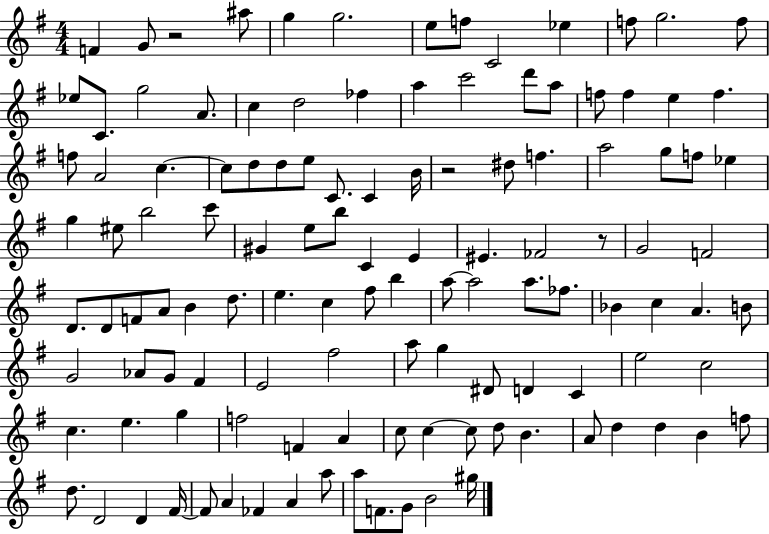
F4/q G4/e R/h A#5/e G5/q G5/h. E5/e F5/e C4/h Eb5/q F5/e G5/h. F5/e Eb5/e C4/e. G5/h A4/e. C5/q D5/h Fb5/q A5/q C6/h D6/e A5/e F5/e F5/q E5/q F5/q. F5/e A4/h C5/q. C5/e D5/e D5/e E5/e C4/e. C4/q B4/s R/h D#5/e F5/q. A5/h G5/e F5/e Eb5/q G5/q E#5/e B5/h C6/e G#4/q E5/e B5/e C4/q E4/q E#4/q. Fb4/h R/e G4/h F4/h D4/e. D4/e F4/e A4/e B4/q D5/e. E5/q. C5/q F#5/e B5/q A5/e A5/h A5/e. Fb5/e. Bb4/q C5/q A4/q. B4/e G4/h Ab4/e G4/e F#4/q E4/h F#5/h A5/e G5/q D#4/e D4/q C4/q E5/h C5/h C5/q. E5/q. G5/q F5/h F4/q A4/q C5/e C5/q C5/e D5/e B4/q. A4/e D5/q D5/q B4/q F5/e D5/e. D4/h D4/q F#4/s F#4/e A4/q Fb4/q A4/q A5/e A5/e F4/e. G4/e B4/h G#5/s